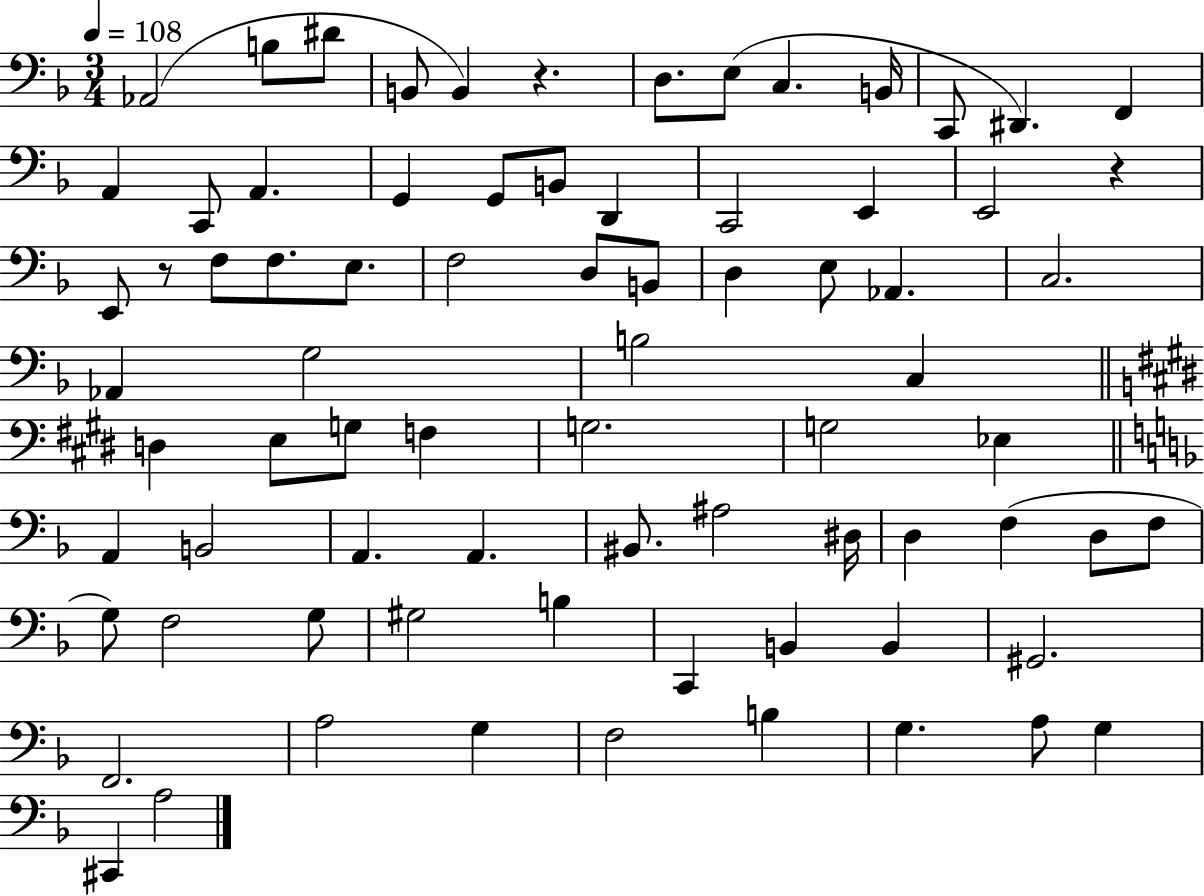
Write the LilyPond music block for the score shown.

{
  \clef bass
  \numericTimeSignature
  \time 3/4
  \key f \major
  \tempo 4 = 108
  aes,2( b8 dis'8 | b,8 b,4) r4. | d8. e8( c4. b,16 | c,8 dis,4.) f,4 | \break a,4 c,8 a,4. | g,4 g,8 b,8 d,4 | c,2 e,4 | e,2 r4 | \break e,8 r8 f8 f8. e8. | f2 d8 b,8 | d4 e8 aes,4. | c2. | \break aes,4 g2 | b2 c4 | \bar "||" \break \key e \major d4 e8 g8 f4 | g2. | g2 ees4 | \bar "||" \break \key d \minor a,4 b,2 | a,4. a,4. | bis,8. ais2 dis16 | d4 f4( d8 f8 | \break g8) f2 g8 | gis2 b4 | c,4 b,4 b,4 | gis,2. | \break f,2. | a2 g4 | f2 b4 | g4. a8 g4 | \break cis,4 a2 | \bar "|."
}